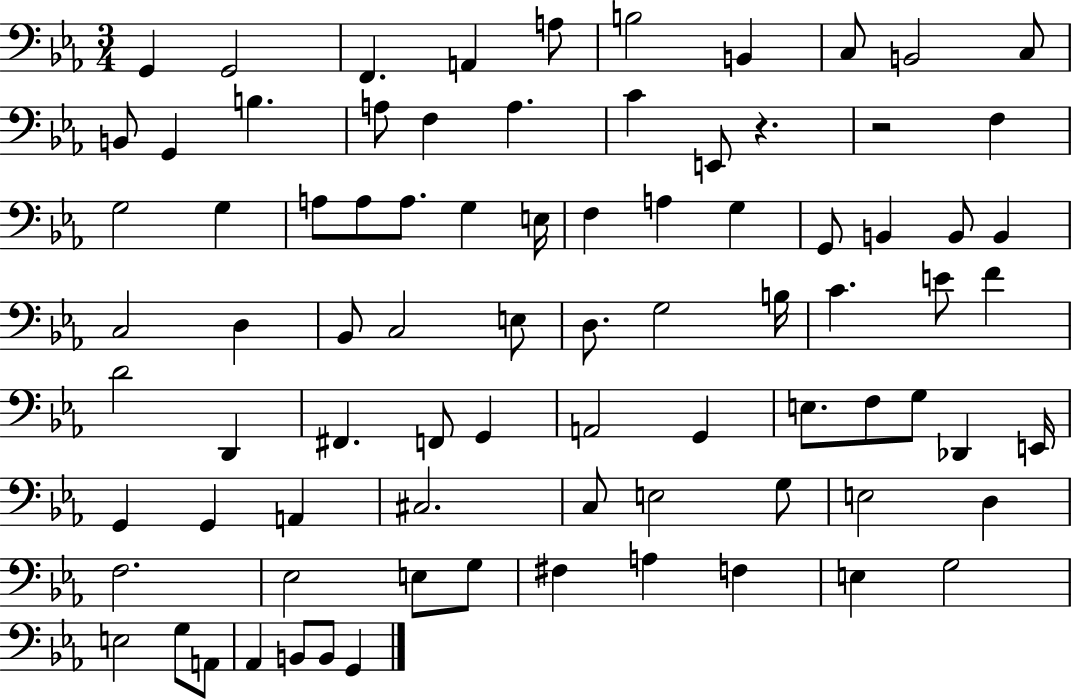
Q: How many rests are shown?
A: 2